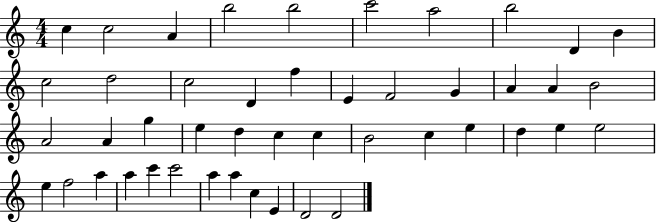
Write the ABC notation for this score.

X:1
T:
M:4/4
L:1/8
K:C
c2 c4 A2 | b4 b4 | c'4 a4 | b4 D2 B2 |
c4 d4 | c4 D2 f2 | E2 F4 G2 | A2 A2 B4 |
A4 A2 g2 | e2 d2 c2 c2 | B4 c2 e2 | d2 e2 e4 |
e2 f4 a2 | a2 c'2 c'4 | a2 a2 c2 E2 | D4 D4 |]